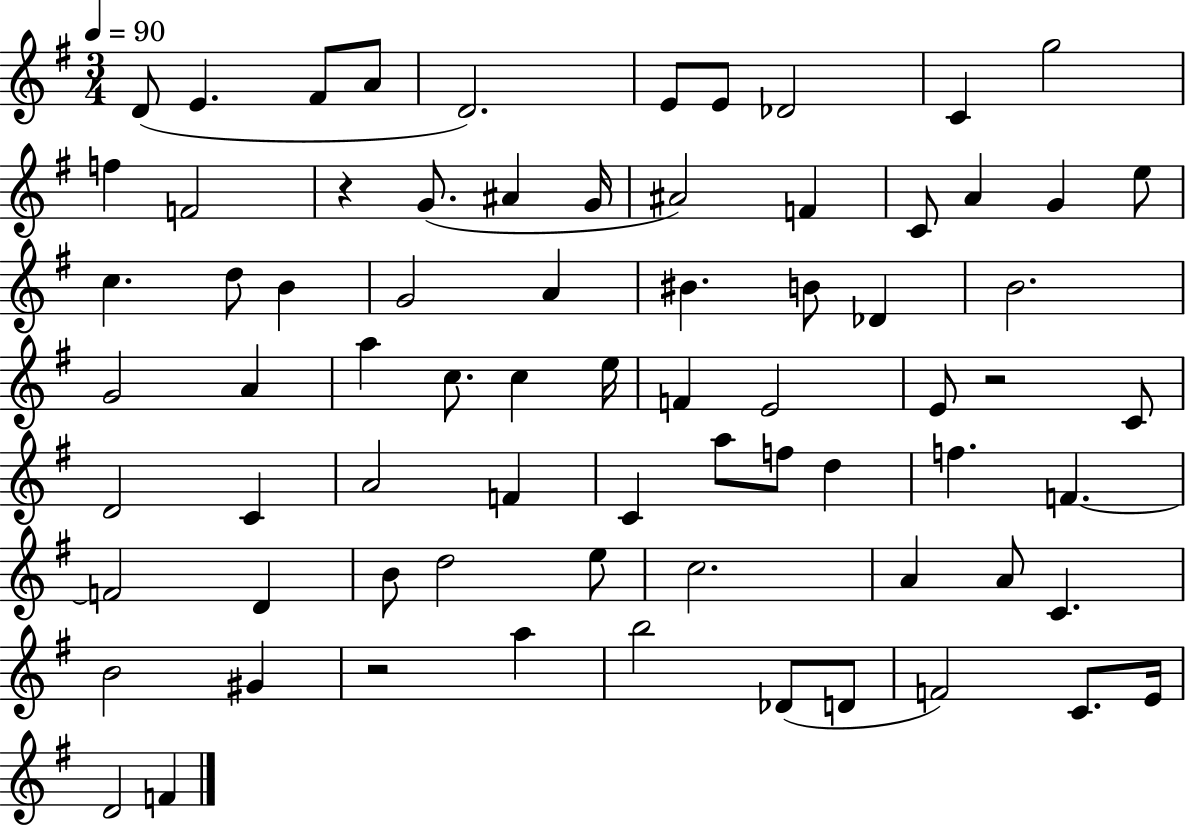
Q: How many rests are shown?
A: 3